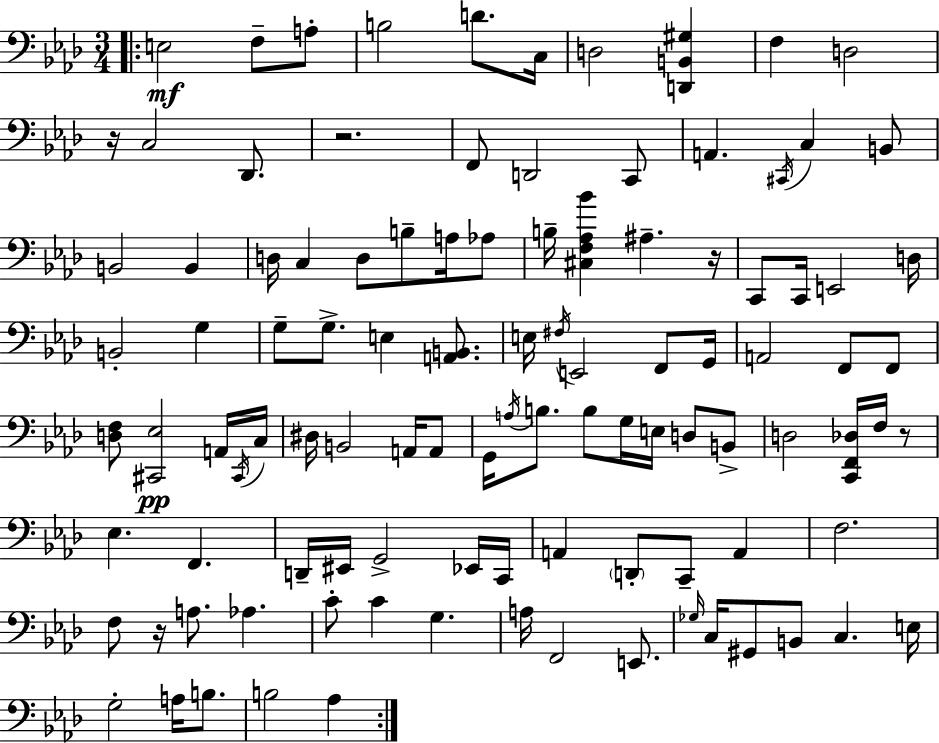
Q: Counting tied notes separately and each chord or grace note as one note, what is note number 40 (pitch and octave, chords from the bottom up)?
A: [A2,B2]